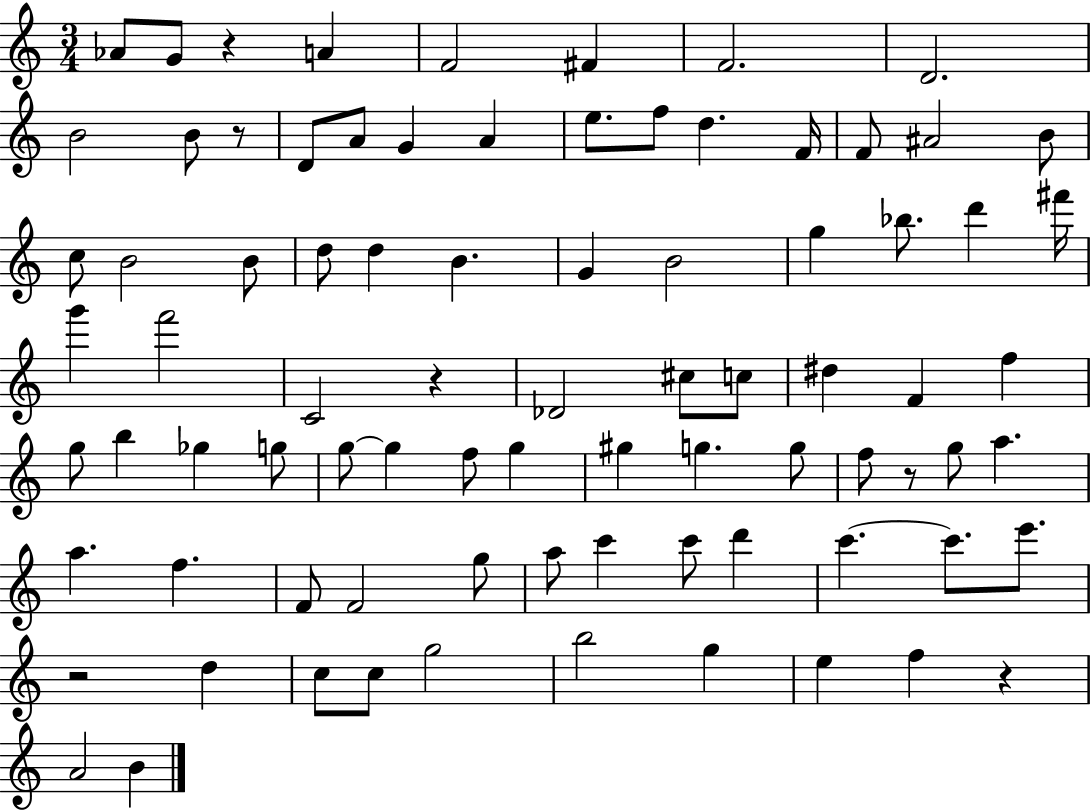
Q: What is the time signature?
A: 3/4